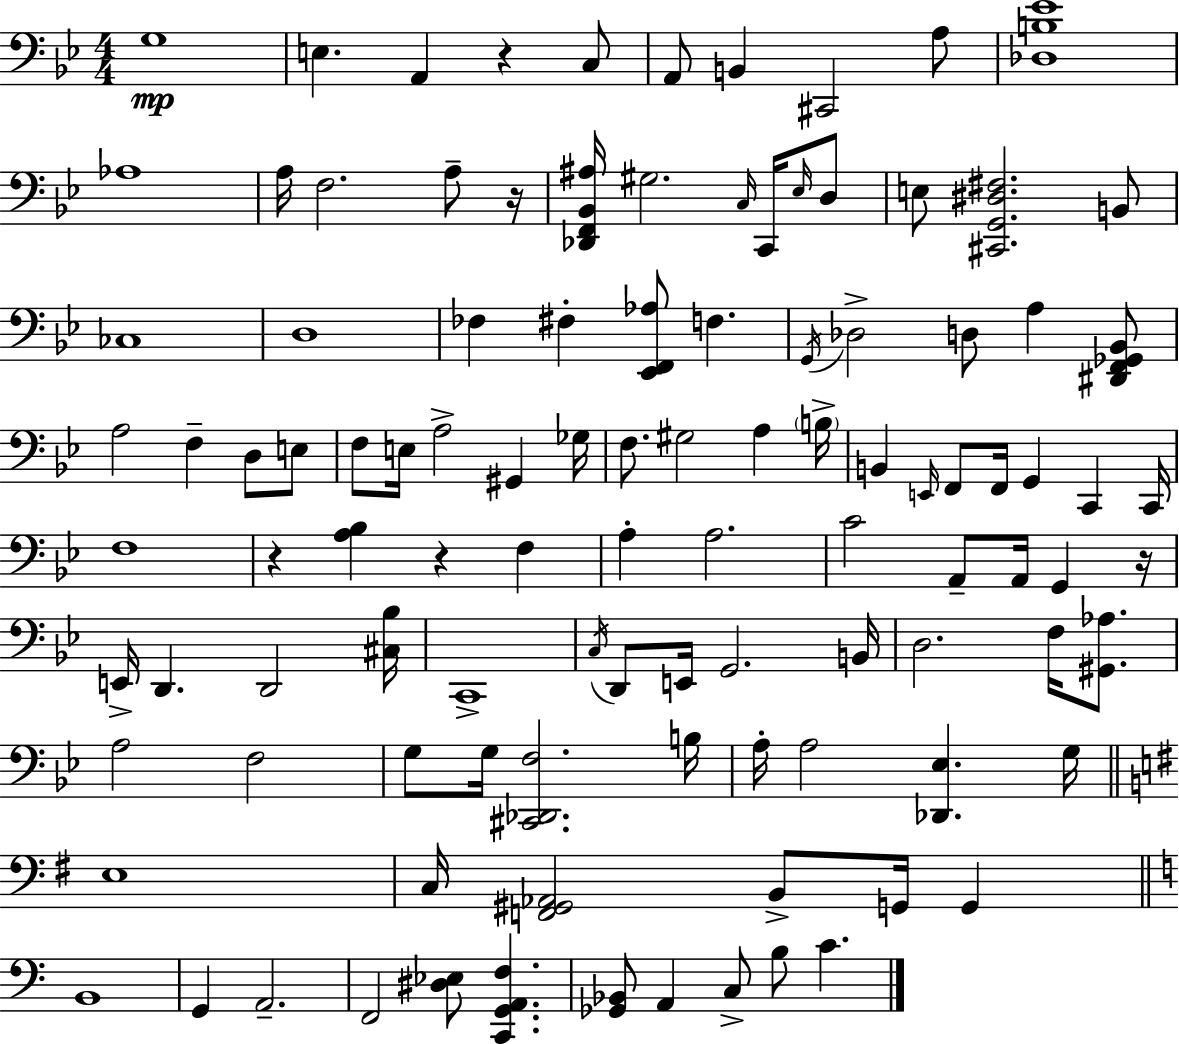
{
  \clef bass
  \numericTimeSignature
  \time 4/4
  \key bes \major
  g1\mp | e4. a,4 r4 c8 | a,8 b,4 cis,2 a8 | <des b ees'>1 | \break aes1 | a16 f2. a8-- r16 | <des, f, bes, ais>16 gis2. \grace { c16 } c,16 \grace { ees16 } d8 | e8 <cis, g, dis fis>2. b,8 | \break ces1 | d1 | fes4 fis4-. <ees, f, aes>8 f4. | \acciaccatura { g,16 } des2-> d8 a4 <dis, f, ges, bes,>8 | \break a2 f4-- d8 e8 | f8 e16 a2-> gis,4 ges16 | f8. gis2 a4 \parenthesize b16-> | b,4 \grace { e,16 } f,8 f,16 g,4 c,4 c,16 | \break f1 | r4 <a bes>4 r4 f4 | a4-. a2. | c'2 a,8-- a,16 g,4 r16 | \break e,16-> d,4. d,2 <cis bes>16 | c,1-> | \acciaccatura { c16 } d,8 e,16 g,2. b,16 | d2. f16 <gis, aes>8. | \break a2 f2 | g8 g16 <cis, des, f>2. b16 | a16-. a2 <des, ees>4. g16 | \bar "||" \break \key g \major e1 | c16 <f, gis, aes,>2 b,8-> g,16 g,4 | \bar "||" \break \key a \minor b,1 | g,4 a,2.-- | f,2 <dis ees>8 <c, g, a, f>4. | <ges, bes,>8 a,4 c8-> b8 c'4. | \break \bar "|."
}